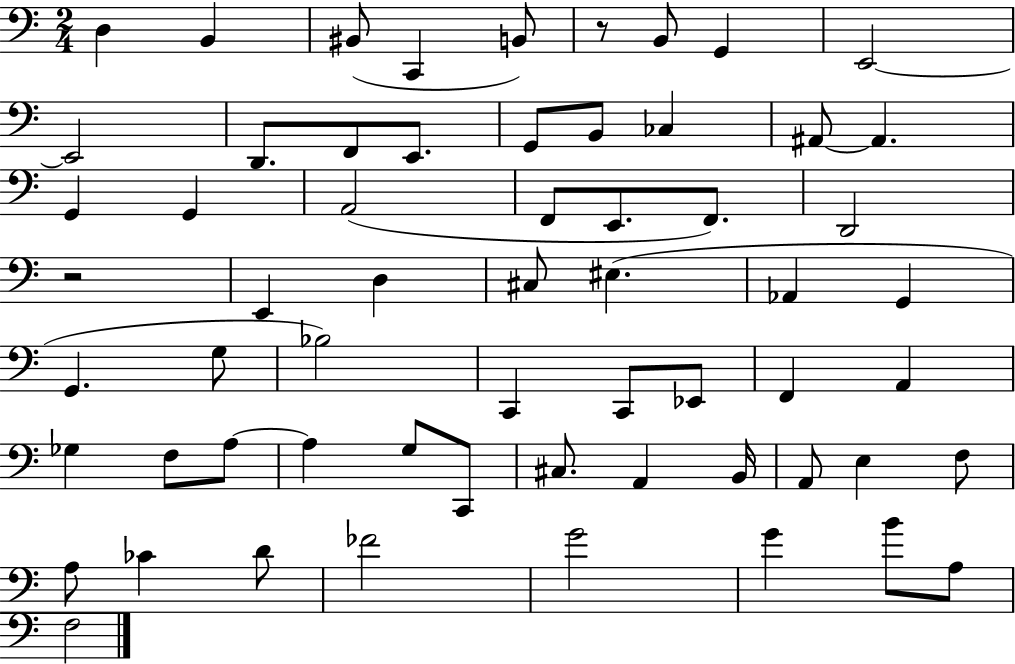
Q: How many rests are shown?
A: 2